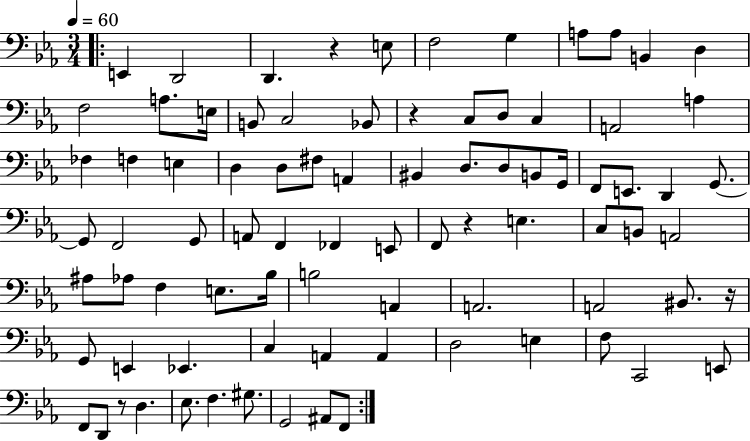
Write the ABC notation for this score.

X:1
T:
M:3/4
L:1/8
Q:1/4=60
K:Eb clef=bass
|: =E,,2 D,,4 | D,,3 z2 =E, | F,4 G,2 | =A, =A, =B,,2 D,2 |
F,4 =A,3/2 =E,/2 | =B,, C,4 _B,, | z2 C, D, C,2 | =A,,4 =A,2 |
_F,2 =F,2 =E,2 | D,2 D, ^F, =A,,2 | ^B,,2 D,3/2 D, =B,, G,,/2 | F,, =E,,3/2 D,,2 G,,3/2- |
G,, F,,4 G,, | =A,, F,,2 _F,,2 =E,, | F,, z2 =E,3 | C, =B,, =A,,4 |
^A, _A, F,2 =E,3/2 B,/2 | =B,4 =A,,2 | =A,,6 | =A,,4 ^B,,3/2 z/2 |
G,, =E,,2 _E,,3 | C,2 =A,,2 =A,,2 | D,4 =E,2 | F, C,,4 =E,, |
F,, D,, z D,3 | E,3/2 F,3 ^G,3/2 | G,,4 ^A,, F,, :|